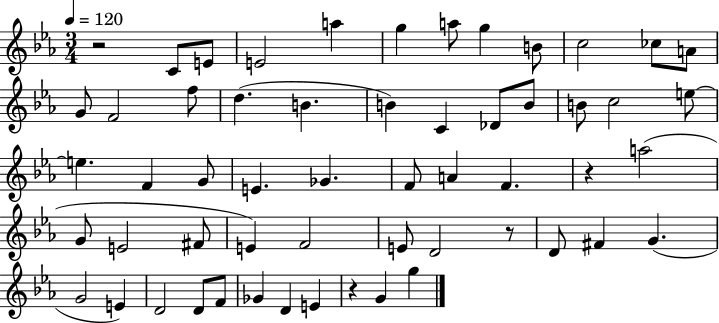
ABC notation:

X:1
T:
M:3/4
L:1/8
Q:1/4=120
K:Eb
z4 C =E | =E4 =a2 | g2 =a g2 =B | c4 _c =A |
G F4 f | (d3 =B3 | =B2) C2 _D =B | =B c4 =e- |
=e3 F2 G | =E3 _G3 | F =A2 F3 | z2 (=a4 |
G =E4 ^F | =E2) F4 | =E D4 z | D ^F2 (G3 |
G4 =E2) | D4 D F | _G2 D2 =E2 | z2 G2 g2 |]